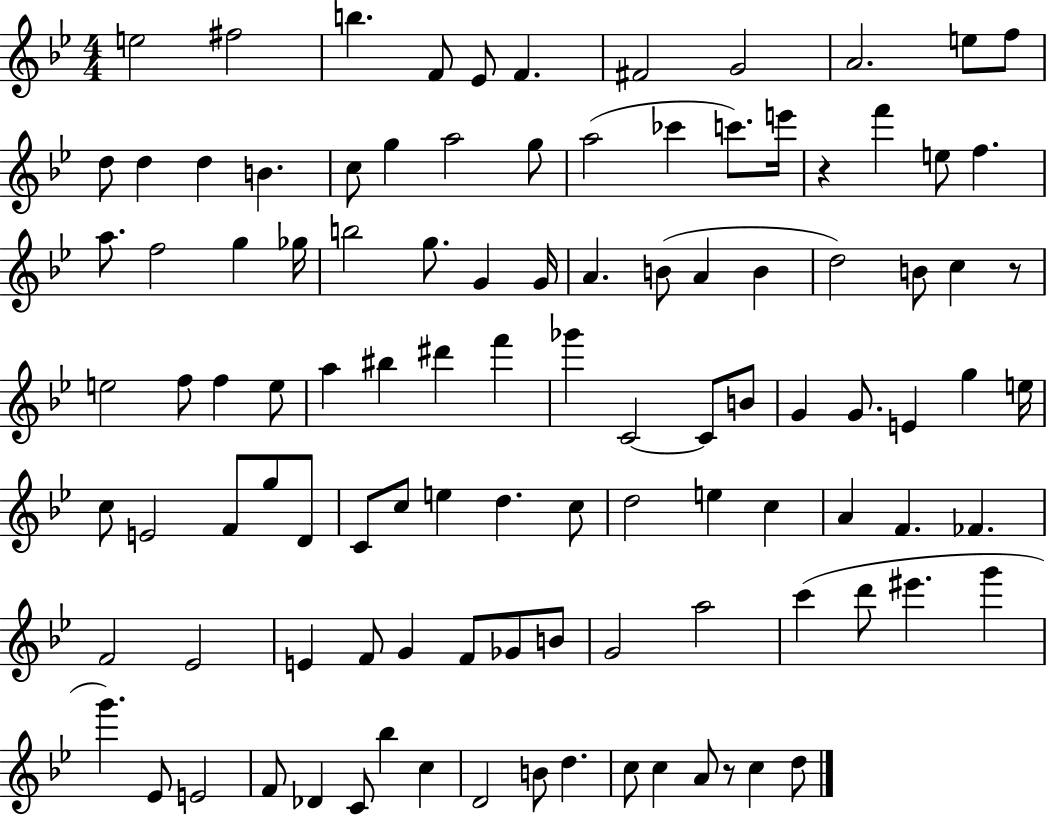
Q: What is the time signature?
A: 4/4